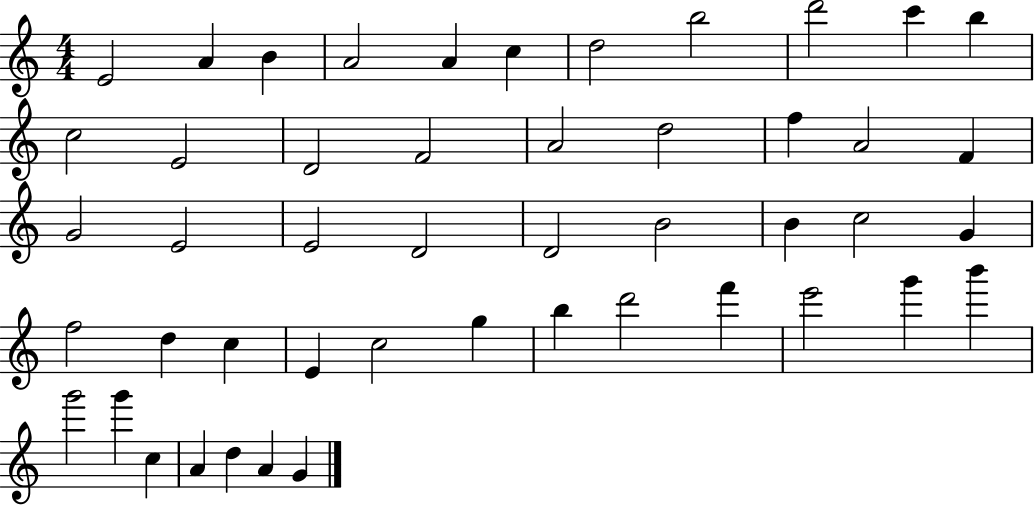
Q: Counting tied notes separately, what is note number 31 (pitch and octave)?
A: D5